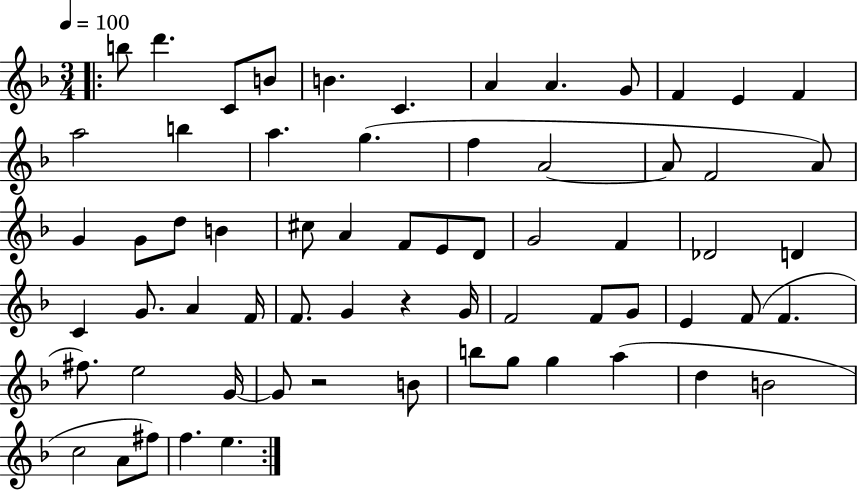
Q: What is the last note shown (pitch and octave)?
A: E5